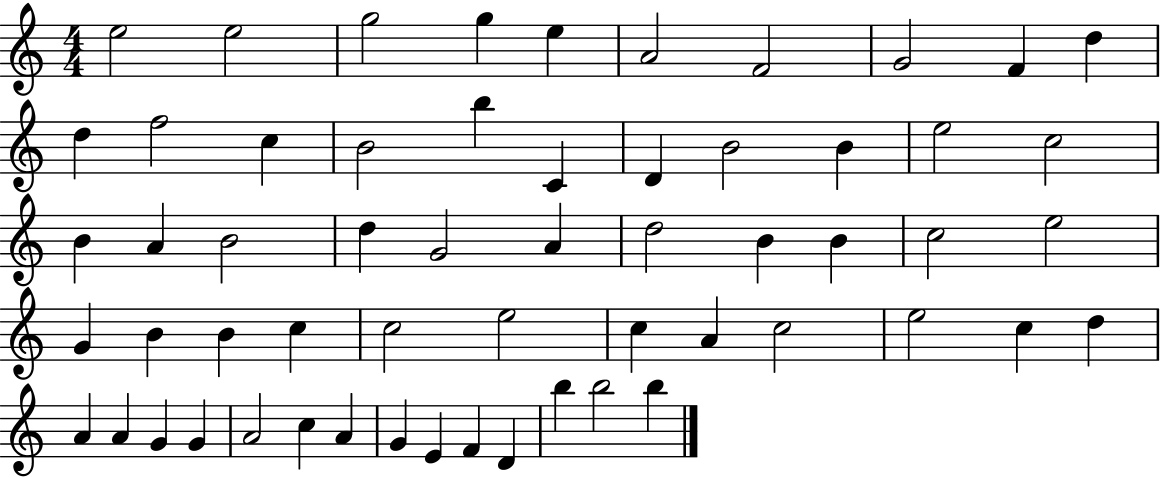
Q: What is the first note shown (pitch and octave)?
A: E5